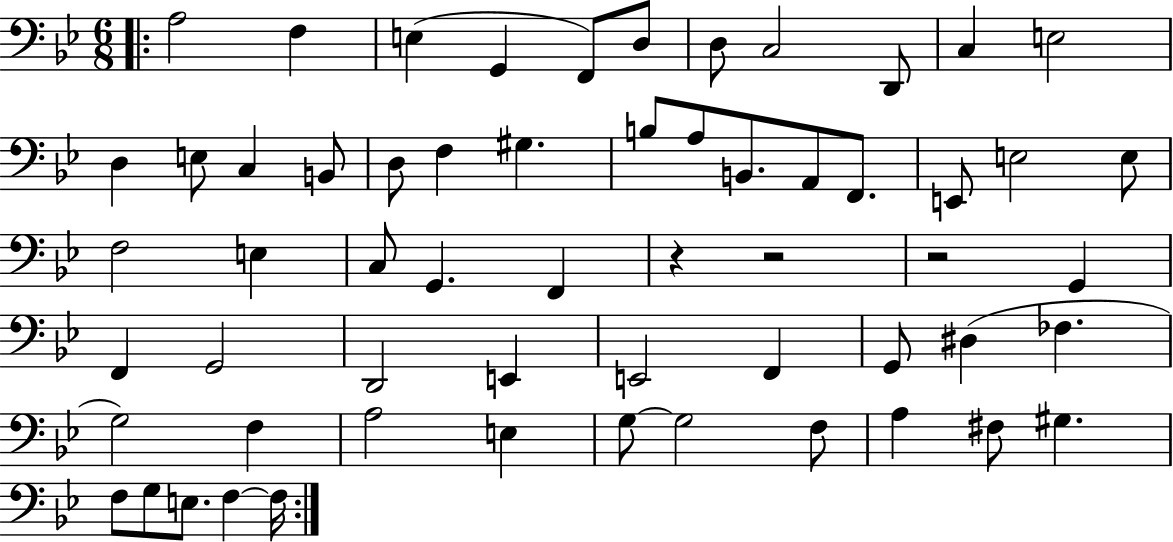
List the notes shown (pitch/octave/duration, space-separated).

A3/h F3/q E3/q G2/q F2/e D3/e D3/e C3/h D2/e C3/q E3/h D3/q E3/e C3/q B2/e D3/e F3/q G#3/q. B3/e A3/e B2/e. A2/e F2/e. E2/e E3/h E3/e F3/h E3/q C3/e G2/q. F2/q R/q R/h R/h G2/q F2/q G2/h D2/h E2/q E2/h F2/q G2/e D#3/q Fb3/q. G3/h F3/q A3/h E3/q G3/e G3/h F3/e A3/q F#3/e G#3/q. F3/e G3/e E3/e. F3/q F3/s